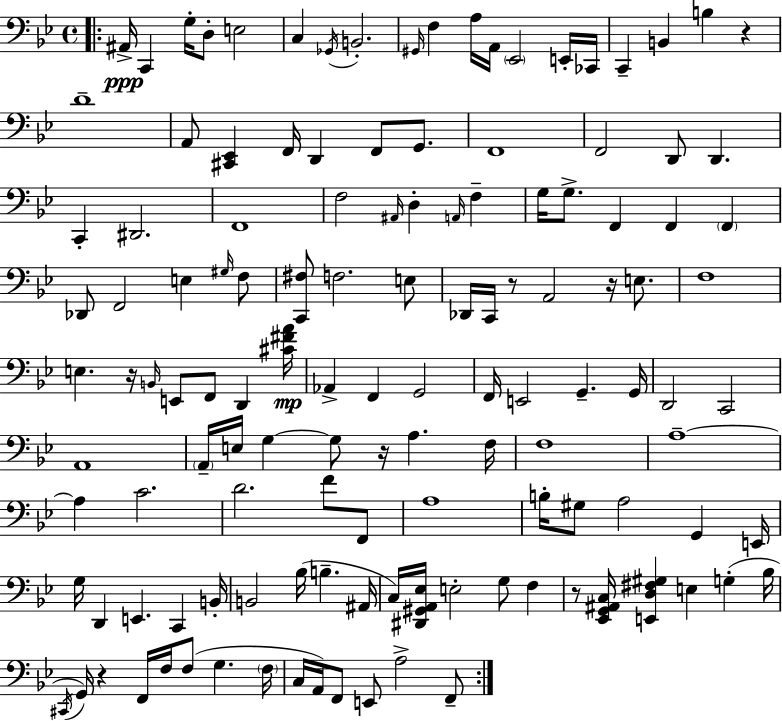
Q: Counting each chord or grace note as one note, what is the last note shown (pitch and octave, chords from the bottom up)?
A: F2